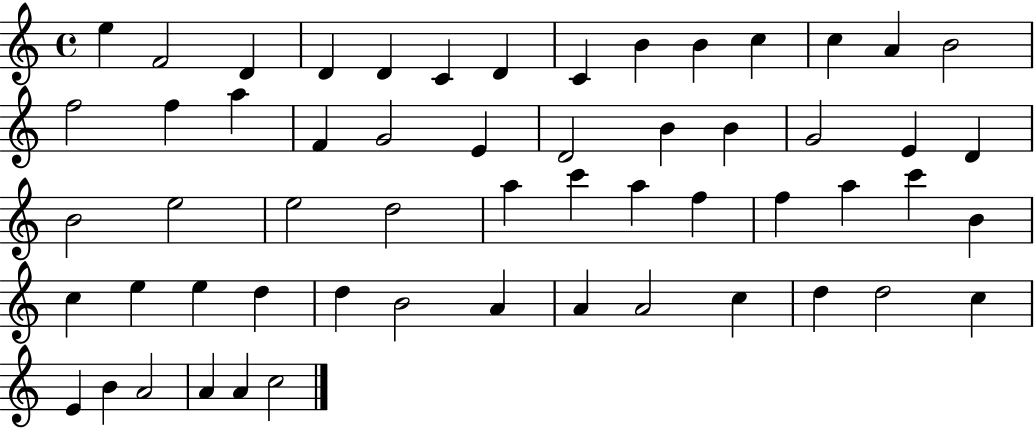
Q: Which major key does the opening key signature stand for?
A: C major